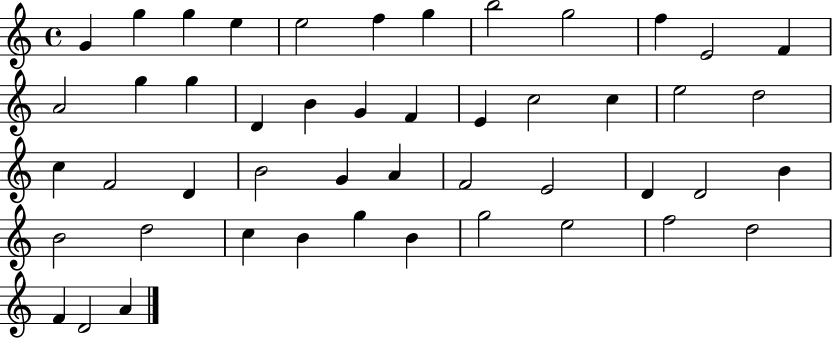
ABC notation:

X:1
T:
M:C
L:1/8
K:C
G2 g2 g2 e2 | e4 f2 g2 | b4 g4 | f2 E4 F2 |
A4 g2 g2 | D2 B2 G2 F2 | E2 c4 c2 | e4 d4 |
c2 F4 D2 | B4 G2 A2 | F4 E4 | D2 D4 B2 |
B4 d4 | c2 B2 g2 B2 | g4 e4 | f4 d4 |
F2 D4 A2 |]